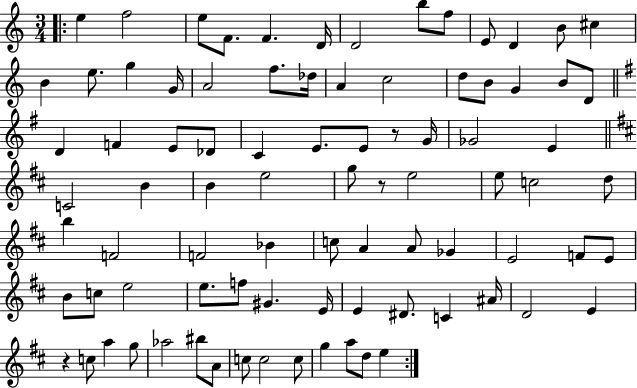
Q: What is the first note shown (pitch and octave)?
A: E5